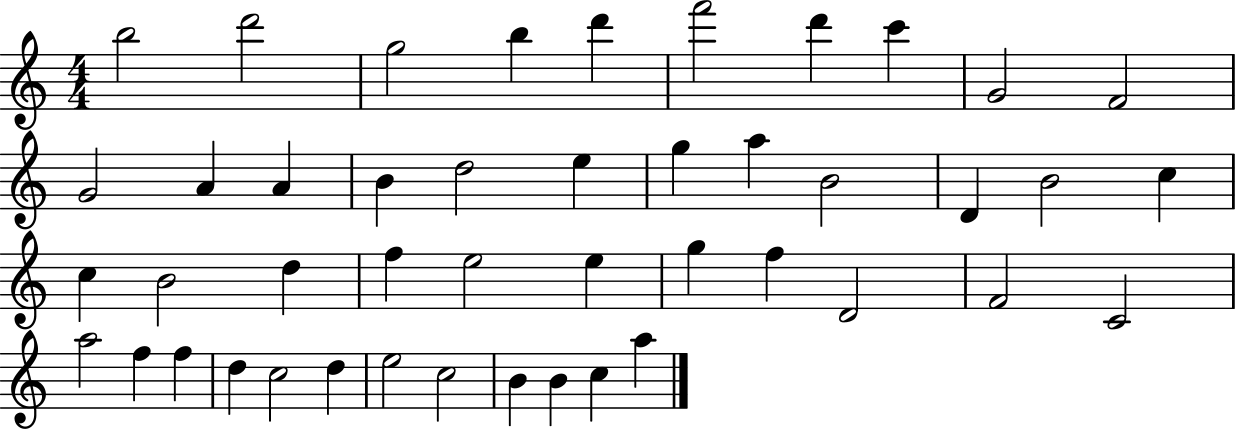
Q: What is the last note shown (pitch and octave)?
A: A5